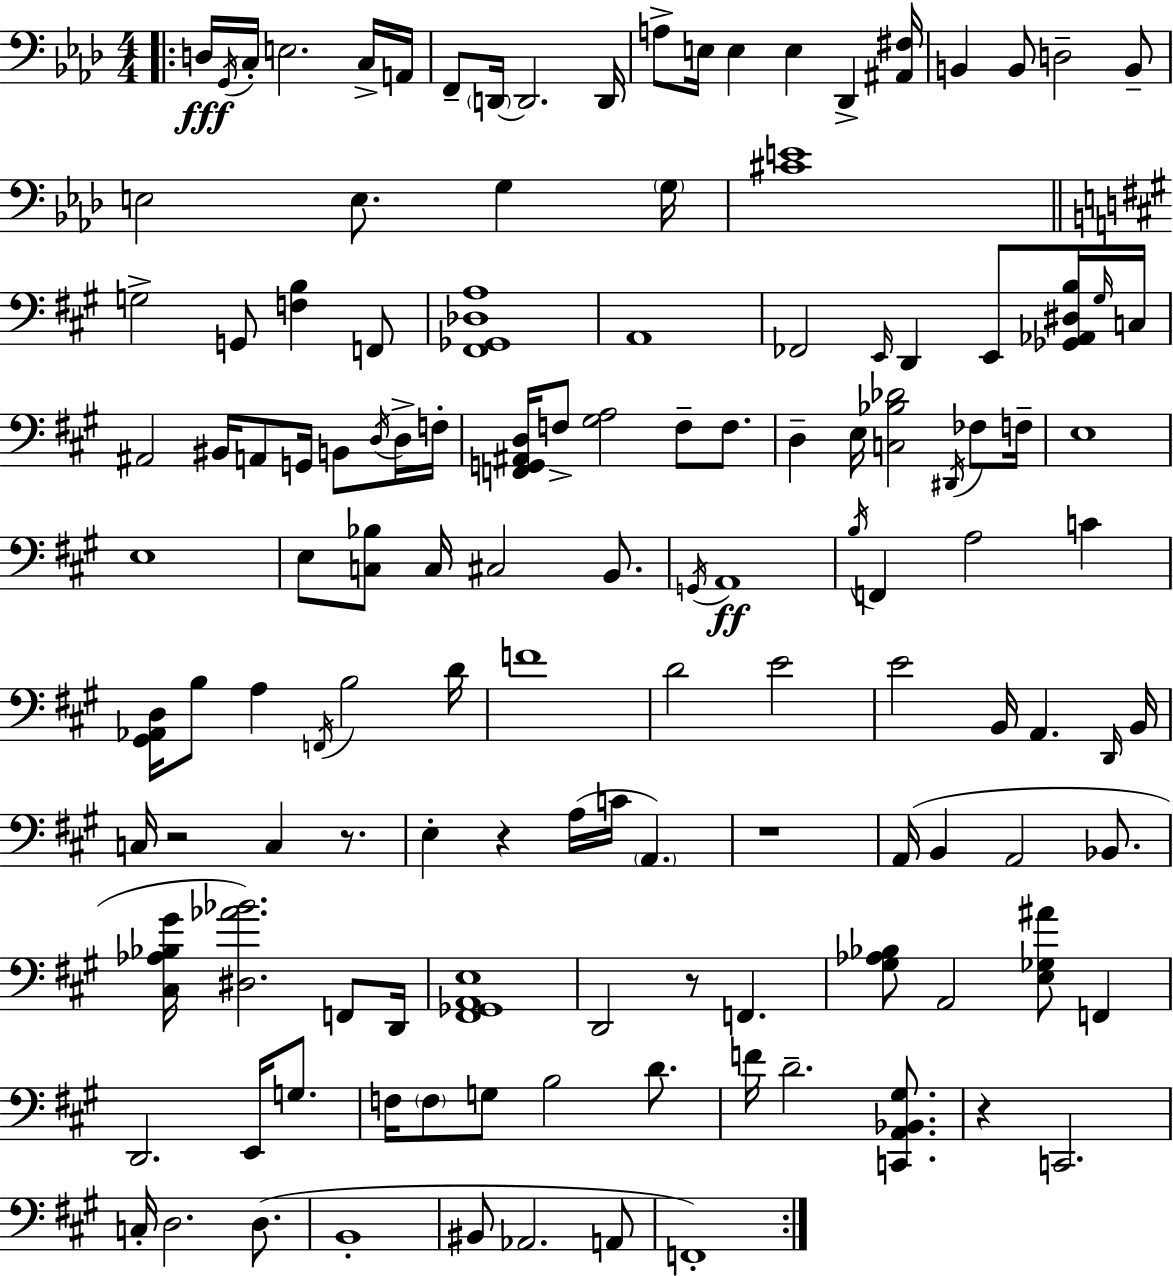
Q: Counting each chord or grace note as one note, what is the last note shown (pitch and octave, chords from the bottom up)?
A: F2